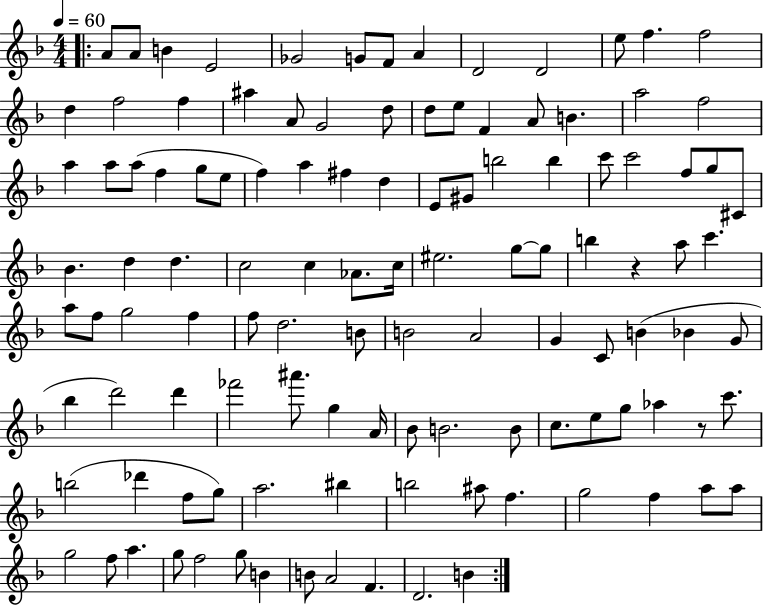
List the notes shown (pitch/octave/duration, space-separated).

A4/e A4/e B4/q E4/h Gb4/h G4/e F4/e A4/q D4/h D4/h E5/e F5/q. F5/h D5/q F5/h F5/q A#5/q A4/e G4/h D5/e D5/e E5/e F4/q A4/e B4/q. A5/h F5/h A5/q A5/e A5/e F5/q G5/e E5/e F5/q A5/q F#5/q D5/q E4/e G#4/e B5/h B5/q C6/e C6/h F5/e G5/e C#4/e Bb4/q. D5/q D5/q. C5/h C5/q Ab4/e. C5/s E#5/h. G5/e G5/e B5/q R/q A5/e C6/q. A5/e F5/e G5/h F5/q F5/e D5/h. B4/e B4/h A4/h G4/q C4/e B4/q Bb4/q G4/e Bb5/q D6/h D6/q Fb6/h A#6/e. G5/q A4/s Bb4/e B4/h. B4/e C5/e. E5/e G5/e Ab5/q R/e C6/e. B5/h Db6/q F5/e G5/e A5/h. B#5/q B5/h A#5/e F5/q. G5/h F5/q A5/e A5/e G5/h F5/e A5/q. G5/e F5/h G5/e B4/q B4/e A4/h F4/q. D4/h. B4/q